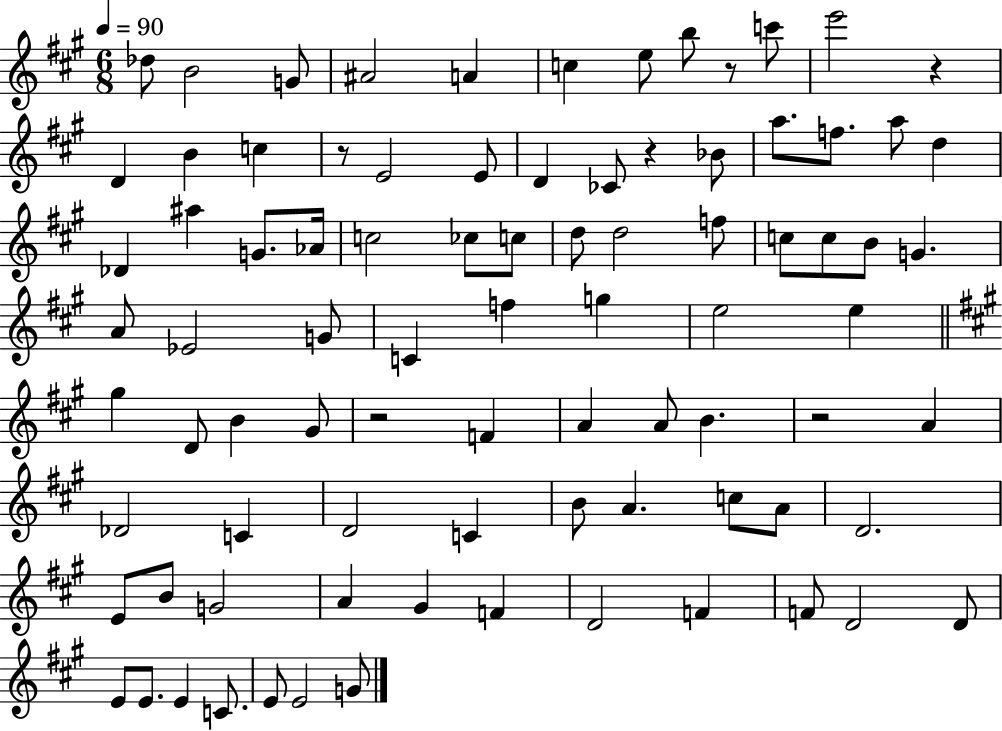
Db5/e B4/h G4/e A#4/h A4/q C5/q E5/e B5/e R/e C6/e E6/h R/q D4/q B4/q C5/q R/e E4/h E4/e D4/q Cb4/e R/q Bb4/e A5/e. F5/e. A5/e D5/q Db4/q A#5/q G4/e. Ab4/s C5/h Cb5/e C5/e D5/e D5/h F5/e C5/e C5/e B4/e G4/q. A4/e Eb4/h G4/e C4/q F5/q G5/q E5/h E5/q G#5/q D4/e B4/q G#4/e R/h F4/q A4/q A4/e B4/q. R/h A4/q Db4/h C4/q D4/h C4/q B4/e A4/q. C5/e A4/e D4/h. E4/e B4/e G4/h A4/q G#4/q F4/q D4/h F4/q F4/e D4/h D4/e E4/e E4/e. E4/q C4/e. E4/e E4/h G4/e